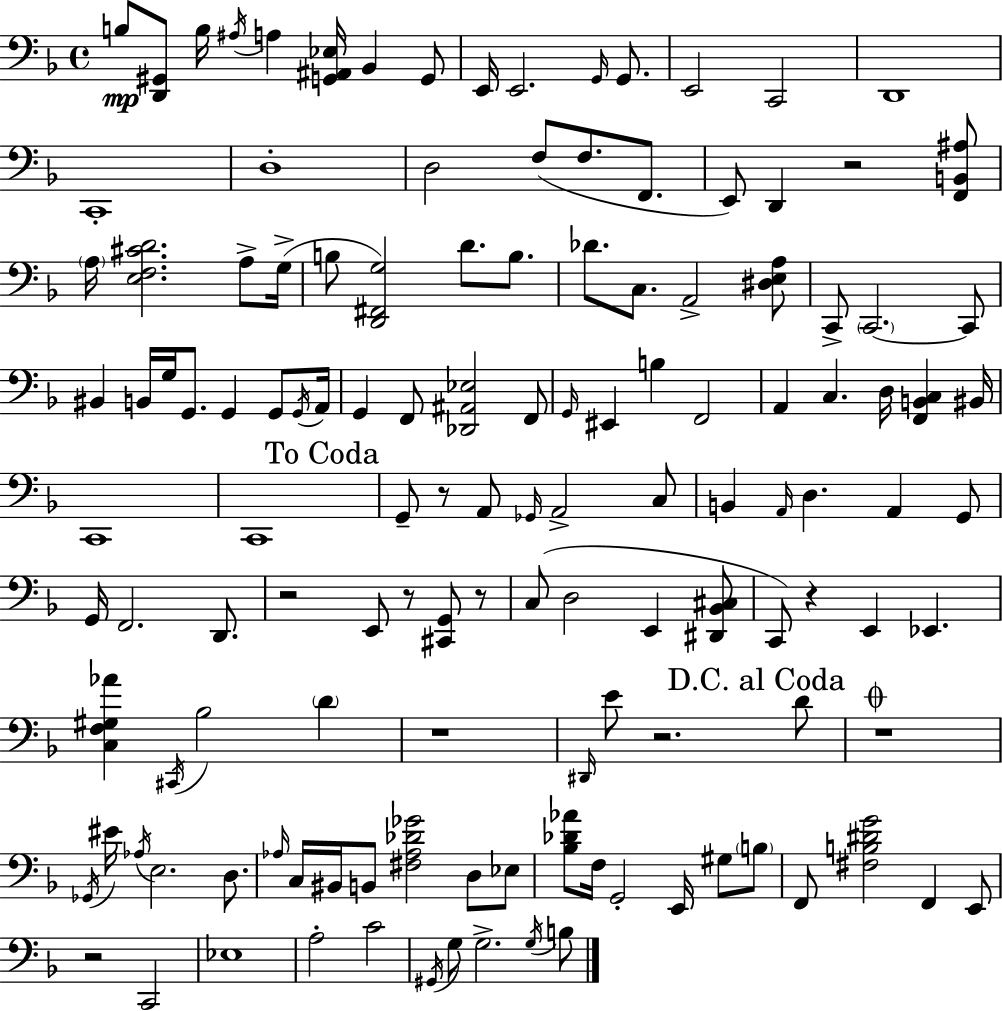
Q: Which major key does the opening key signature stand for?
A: F major